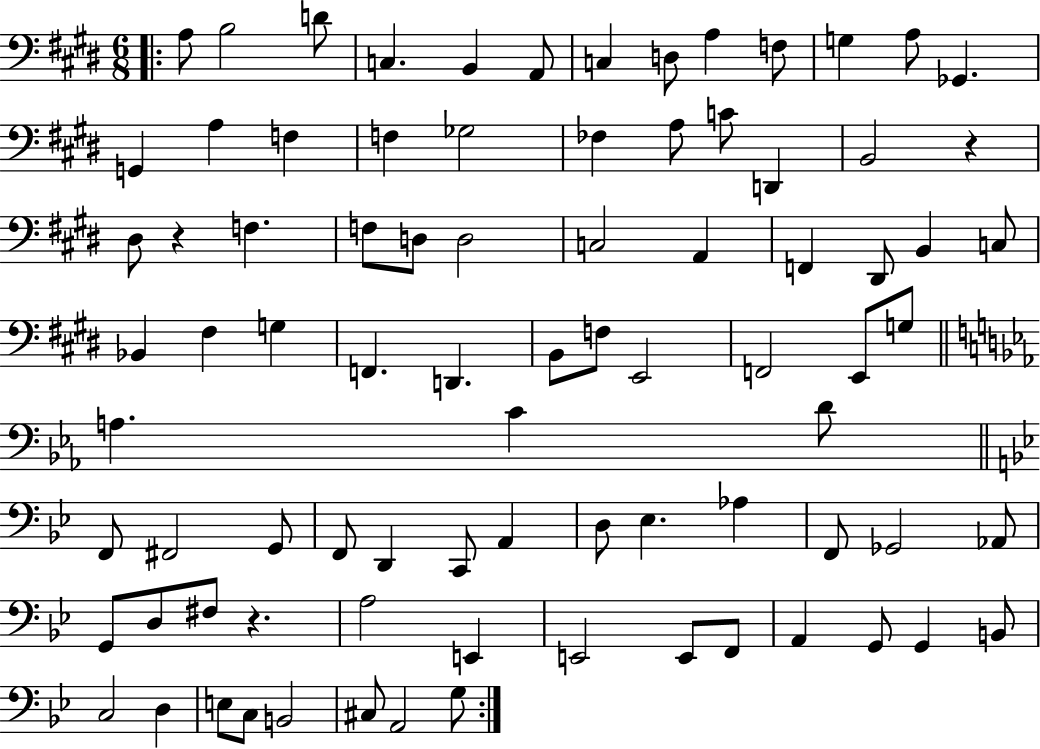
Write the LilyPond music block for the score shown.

{
  \clef bass
  \numericTimeSignature
  \time 6/8
  \key e \major
  \repeat volta 2 { \bar ".|:" a8 b2 d'8 | c4. b,4 a,8 | c4 d8 a4 f8 | g4 a8 ges,4. | \break g,4 a4 f4 | f4 ges2 | fes4 a8 c'8 d,4 | b,2 r4 | \break dis8 r4 f4. | f8 d8 d2 | c2 a,4 | f,4 dis,8 b,4 c8 | \break bes,4 fis4 g4 | f,4. d,4. | b,8 f8 e,2 | f,2 e,8 g8 | \break \bar "||" \break \key c \minor a4. c'4 d'8 | \bar "||" \break \key bes \major f,8 fis,2 g,8 | f,8 d,4 c,8 a,4 | d8 ees4. aes4 | f,8 ges,2 aes,8 | \break g,8 d8 fis8 r4. | a2 e,4 | e,2 e,8 f,8 | a,4 g,8 g,4 b,8 | \break c2 d4 | e8 c8 b,2 | cis8 a,2 g8 | }
}